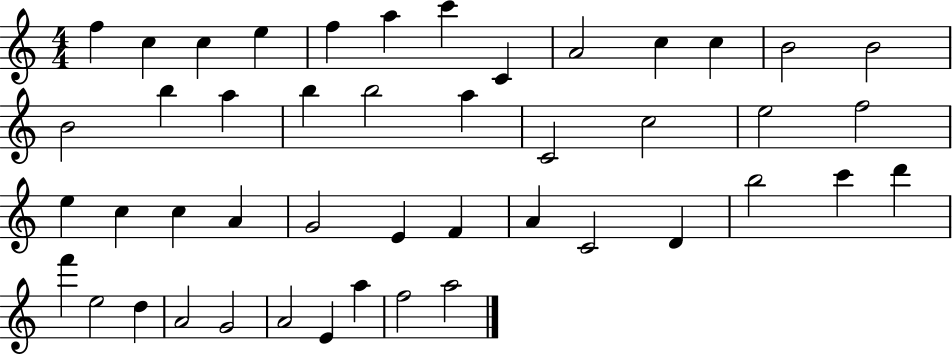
{
  \clef treble
  \numericTimeSignature
  \time 4/4
  \key c \major
  f''4 c''4 c''4 e''4 | f''4 a''4 c'''4 c'4 | a'2 c''4 c''4 | b'2 b'2 | \break b'2 b''4 a''4 | b''4 b''2 a''4 | c'2 c''2 | e''2 f''2 | \break e''4 c''4 c''4 a'4 | g'2 e'4 f'4 | a'4 c'2 d'4 | b''2 c'''4 d'''4 | \break f'''4 e''2 d''4 | a'2 g'2 | a'2 e'4 a''4 | f''2 a''2 | \break \bar "|."
}